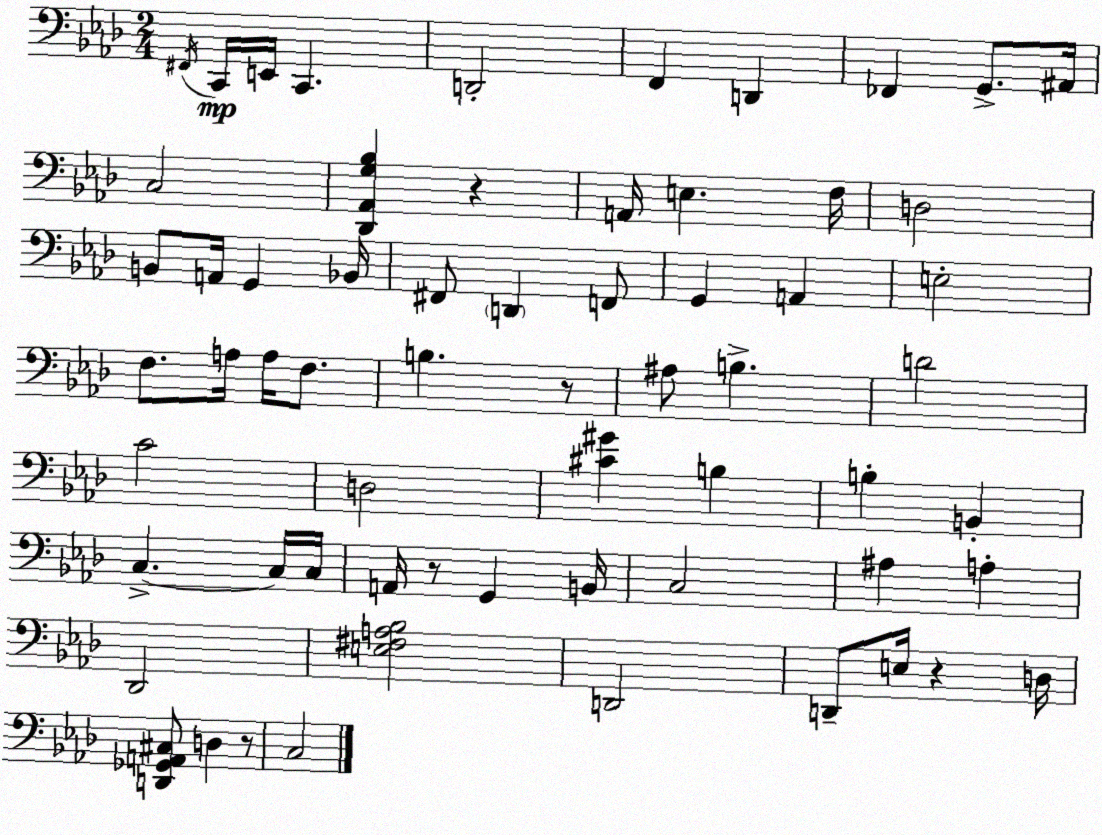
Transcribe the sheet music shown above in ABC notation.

X:1
T:
M:2/4
L:1/8
K:Ab clef=bass
{/^F,,/2} !mp!C,,/2 =E,,/2 C,,3 | .=D,,4 | F,,2 =D,,2 | _F,,2 !accent!G,,3/2 ^A,,/2 |
C,4 | [D,,A,,G,B,]2 z2 | =A,,/2 =E,3 F,/2 | =D,4 |
=B,, =A,,/2 G,,2 _B,,/2 | ^F,, =D,,2 =F,, | G,,2 =A,,2 | .=E,4 |
F,3/2 =A,/2 =A,/2 F,3/2 | =B,3 z | ^A, !accent!=B,3 | =D4 |
C4 | =D,4 | [^C^G]2 =B,2 | .=B,2 .=B,,2 |
!accent!C,3- C,/2 C,/2 | =A,,/2 z G,,2 =B,,/2 | C,4 | ^A,2 .=A,2 |
D,,4 | [=E,^F,=A,B,]4 | =D,,4 | !tenuto!=D,, =E,/2 z2 =D,/2 |
[=D,,_G,,=A,,^C,] =D,2 z | C,4 |]